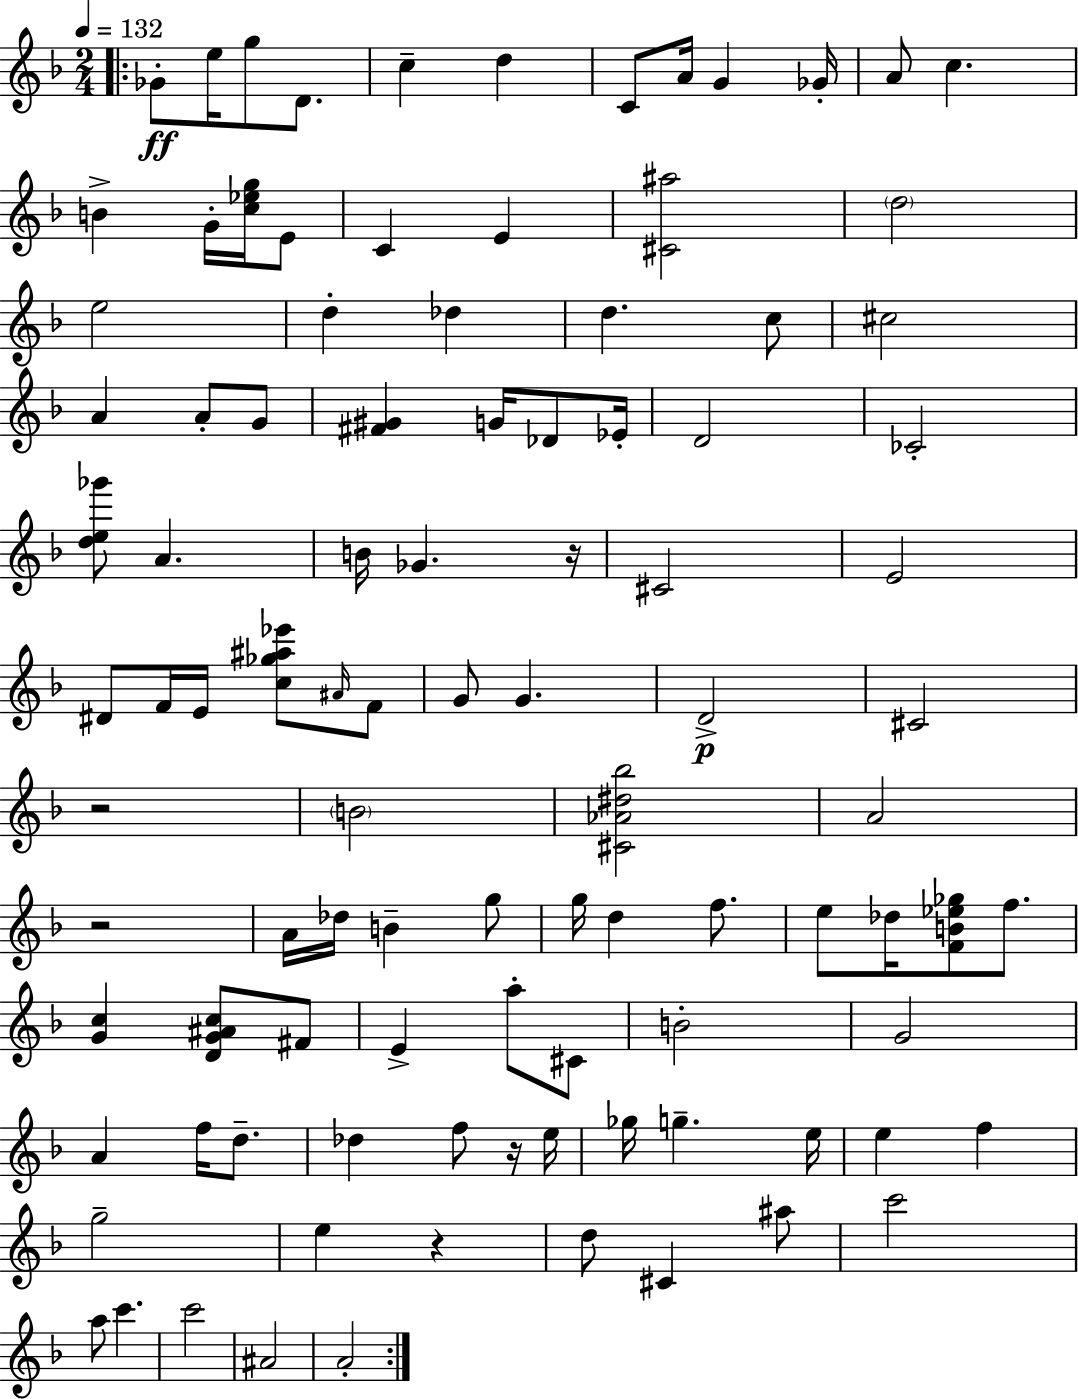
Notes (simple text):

Gb4/e E5/s G5/e D4/e. C5/q D5/q C4/e A4/s G4/q Gb4/s A4/e C5/q. B4/q G4/s [C5,Eb5,G5]/s E4/e C4/q E4/q [C#4,A#5]/h D5/h E5/h D5/q Db5/q D5/q. C5/e C#5/h A4/q A4/e G4/e [F#4,G#4]/q G4/s Db4/e Eb4/s D4/h Cb4/h [D5,E5,Gb6]/e A4/q. B4/s Gb4/q. R/s C#4/h E4/h D#4/e F4/s E4/s [C5,Gb5,A#5,Eb6]/e {A#4/s} F4/e G4/e G4/q. D4/h C#4/h R/h B4/h [C#4,Ab4,D#5,Bb5]/h A4/h R/h A4/s Db5/s B4/q G5/e G5/s D5/q F5/e. E5/e Db5/s [F4,B4,Eb5,Gb5]/e F5/e. [G4,C5]/q [D4,G4,A#4,C5]/e F#4/e E4/q A5/e C#4/e B4/h G4/h A4/q F5/s D5/e. Db5/q F5/e R/s E5/s Gb5/s G5/q. E5/s E5/q F5/q G5/h E5/q R/q D5/e C#4/q A#5/e C6/h A5/e C6/q. C6/h A#4/h A4/h